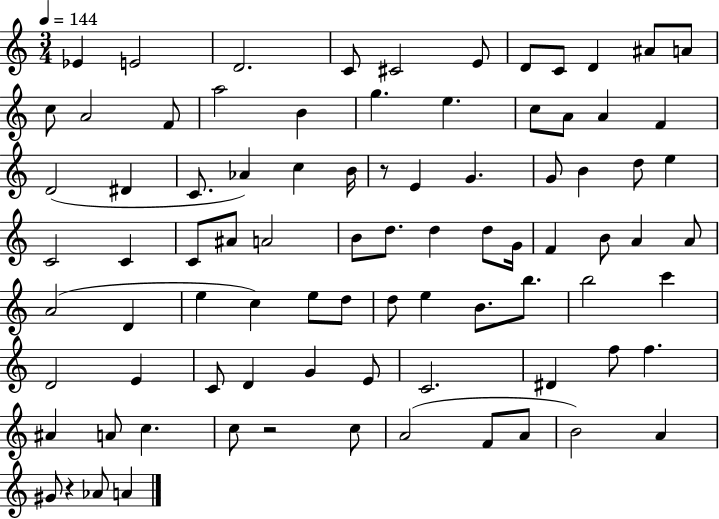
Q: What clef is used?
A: treble